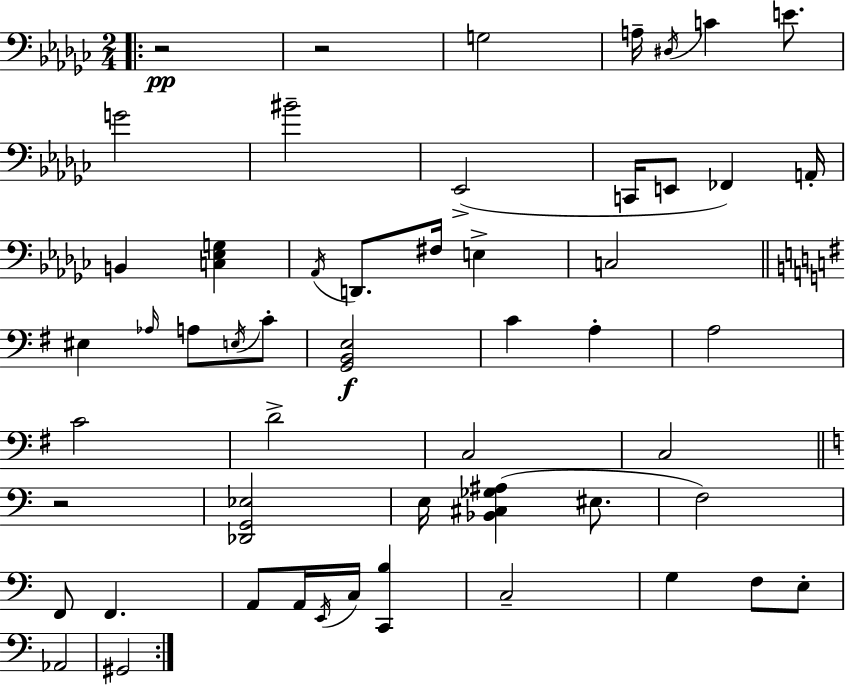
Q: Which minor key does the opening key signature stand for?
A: Eb minor